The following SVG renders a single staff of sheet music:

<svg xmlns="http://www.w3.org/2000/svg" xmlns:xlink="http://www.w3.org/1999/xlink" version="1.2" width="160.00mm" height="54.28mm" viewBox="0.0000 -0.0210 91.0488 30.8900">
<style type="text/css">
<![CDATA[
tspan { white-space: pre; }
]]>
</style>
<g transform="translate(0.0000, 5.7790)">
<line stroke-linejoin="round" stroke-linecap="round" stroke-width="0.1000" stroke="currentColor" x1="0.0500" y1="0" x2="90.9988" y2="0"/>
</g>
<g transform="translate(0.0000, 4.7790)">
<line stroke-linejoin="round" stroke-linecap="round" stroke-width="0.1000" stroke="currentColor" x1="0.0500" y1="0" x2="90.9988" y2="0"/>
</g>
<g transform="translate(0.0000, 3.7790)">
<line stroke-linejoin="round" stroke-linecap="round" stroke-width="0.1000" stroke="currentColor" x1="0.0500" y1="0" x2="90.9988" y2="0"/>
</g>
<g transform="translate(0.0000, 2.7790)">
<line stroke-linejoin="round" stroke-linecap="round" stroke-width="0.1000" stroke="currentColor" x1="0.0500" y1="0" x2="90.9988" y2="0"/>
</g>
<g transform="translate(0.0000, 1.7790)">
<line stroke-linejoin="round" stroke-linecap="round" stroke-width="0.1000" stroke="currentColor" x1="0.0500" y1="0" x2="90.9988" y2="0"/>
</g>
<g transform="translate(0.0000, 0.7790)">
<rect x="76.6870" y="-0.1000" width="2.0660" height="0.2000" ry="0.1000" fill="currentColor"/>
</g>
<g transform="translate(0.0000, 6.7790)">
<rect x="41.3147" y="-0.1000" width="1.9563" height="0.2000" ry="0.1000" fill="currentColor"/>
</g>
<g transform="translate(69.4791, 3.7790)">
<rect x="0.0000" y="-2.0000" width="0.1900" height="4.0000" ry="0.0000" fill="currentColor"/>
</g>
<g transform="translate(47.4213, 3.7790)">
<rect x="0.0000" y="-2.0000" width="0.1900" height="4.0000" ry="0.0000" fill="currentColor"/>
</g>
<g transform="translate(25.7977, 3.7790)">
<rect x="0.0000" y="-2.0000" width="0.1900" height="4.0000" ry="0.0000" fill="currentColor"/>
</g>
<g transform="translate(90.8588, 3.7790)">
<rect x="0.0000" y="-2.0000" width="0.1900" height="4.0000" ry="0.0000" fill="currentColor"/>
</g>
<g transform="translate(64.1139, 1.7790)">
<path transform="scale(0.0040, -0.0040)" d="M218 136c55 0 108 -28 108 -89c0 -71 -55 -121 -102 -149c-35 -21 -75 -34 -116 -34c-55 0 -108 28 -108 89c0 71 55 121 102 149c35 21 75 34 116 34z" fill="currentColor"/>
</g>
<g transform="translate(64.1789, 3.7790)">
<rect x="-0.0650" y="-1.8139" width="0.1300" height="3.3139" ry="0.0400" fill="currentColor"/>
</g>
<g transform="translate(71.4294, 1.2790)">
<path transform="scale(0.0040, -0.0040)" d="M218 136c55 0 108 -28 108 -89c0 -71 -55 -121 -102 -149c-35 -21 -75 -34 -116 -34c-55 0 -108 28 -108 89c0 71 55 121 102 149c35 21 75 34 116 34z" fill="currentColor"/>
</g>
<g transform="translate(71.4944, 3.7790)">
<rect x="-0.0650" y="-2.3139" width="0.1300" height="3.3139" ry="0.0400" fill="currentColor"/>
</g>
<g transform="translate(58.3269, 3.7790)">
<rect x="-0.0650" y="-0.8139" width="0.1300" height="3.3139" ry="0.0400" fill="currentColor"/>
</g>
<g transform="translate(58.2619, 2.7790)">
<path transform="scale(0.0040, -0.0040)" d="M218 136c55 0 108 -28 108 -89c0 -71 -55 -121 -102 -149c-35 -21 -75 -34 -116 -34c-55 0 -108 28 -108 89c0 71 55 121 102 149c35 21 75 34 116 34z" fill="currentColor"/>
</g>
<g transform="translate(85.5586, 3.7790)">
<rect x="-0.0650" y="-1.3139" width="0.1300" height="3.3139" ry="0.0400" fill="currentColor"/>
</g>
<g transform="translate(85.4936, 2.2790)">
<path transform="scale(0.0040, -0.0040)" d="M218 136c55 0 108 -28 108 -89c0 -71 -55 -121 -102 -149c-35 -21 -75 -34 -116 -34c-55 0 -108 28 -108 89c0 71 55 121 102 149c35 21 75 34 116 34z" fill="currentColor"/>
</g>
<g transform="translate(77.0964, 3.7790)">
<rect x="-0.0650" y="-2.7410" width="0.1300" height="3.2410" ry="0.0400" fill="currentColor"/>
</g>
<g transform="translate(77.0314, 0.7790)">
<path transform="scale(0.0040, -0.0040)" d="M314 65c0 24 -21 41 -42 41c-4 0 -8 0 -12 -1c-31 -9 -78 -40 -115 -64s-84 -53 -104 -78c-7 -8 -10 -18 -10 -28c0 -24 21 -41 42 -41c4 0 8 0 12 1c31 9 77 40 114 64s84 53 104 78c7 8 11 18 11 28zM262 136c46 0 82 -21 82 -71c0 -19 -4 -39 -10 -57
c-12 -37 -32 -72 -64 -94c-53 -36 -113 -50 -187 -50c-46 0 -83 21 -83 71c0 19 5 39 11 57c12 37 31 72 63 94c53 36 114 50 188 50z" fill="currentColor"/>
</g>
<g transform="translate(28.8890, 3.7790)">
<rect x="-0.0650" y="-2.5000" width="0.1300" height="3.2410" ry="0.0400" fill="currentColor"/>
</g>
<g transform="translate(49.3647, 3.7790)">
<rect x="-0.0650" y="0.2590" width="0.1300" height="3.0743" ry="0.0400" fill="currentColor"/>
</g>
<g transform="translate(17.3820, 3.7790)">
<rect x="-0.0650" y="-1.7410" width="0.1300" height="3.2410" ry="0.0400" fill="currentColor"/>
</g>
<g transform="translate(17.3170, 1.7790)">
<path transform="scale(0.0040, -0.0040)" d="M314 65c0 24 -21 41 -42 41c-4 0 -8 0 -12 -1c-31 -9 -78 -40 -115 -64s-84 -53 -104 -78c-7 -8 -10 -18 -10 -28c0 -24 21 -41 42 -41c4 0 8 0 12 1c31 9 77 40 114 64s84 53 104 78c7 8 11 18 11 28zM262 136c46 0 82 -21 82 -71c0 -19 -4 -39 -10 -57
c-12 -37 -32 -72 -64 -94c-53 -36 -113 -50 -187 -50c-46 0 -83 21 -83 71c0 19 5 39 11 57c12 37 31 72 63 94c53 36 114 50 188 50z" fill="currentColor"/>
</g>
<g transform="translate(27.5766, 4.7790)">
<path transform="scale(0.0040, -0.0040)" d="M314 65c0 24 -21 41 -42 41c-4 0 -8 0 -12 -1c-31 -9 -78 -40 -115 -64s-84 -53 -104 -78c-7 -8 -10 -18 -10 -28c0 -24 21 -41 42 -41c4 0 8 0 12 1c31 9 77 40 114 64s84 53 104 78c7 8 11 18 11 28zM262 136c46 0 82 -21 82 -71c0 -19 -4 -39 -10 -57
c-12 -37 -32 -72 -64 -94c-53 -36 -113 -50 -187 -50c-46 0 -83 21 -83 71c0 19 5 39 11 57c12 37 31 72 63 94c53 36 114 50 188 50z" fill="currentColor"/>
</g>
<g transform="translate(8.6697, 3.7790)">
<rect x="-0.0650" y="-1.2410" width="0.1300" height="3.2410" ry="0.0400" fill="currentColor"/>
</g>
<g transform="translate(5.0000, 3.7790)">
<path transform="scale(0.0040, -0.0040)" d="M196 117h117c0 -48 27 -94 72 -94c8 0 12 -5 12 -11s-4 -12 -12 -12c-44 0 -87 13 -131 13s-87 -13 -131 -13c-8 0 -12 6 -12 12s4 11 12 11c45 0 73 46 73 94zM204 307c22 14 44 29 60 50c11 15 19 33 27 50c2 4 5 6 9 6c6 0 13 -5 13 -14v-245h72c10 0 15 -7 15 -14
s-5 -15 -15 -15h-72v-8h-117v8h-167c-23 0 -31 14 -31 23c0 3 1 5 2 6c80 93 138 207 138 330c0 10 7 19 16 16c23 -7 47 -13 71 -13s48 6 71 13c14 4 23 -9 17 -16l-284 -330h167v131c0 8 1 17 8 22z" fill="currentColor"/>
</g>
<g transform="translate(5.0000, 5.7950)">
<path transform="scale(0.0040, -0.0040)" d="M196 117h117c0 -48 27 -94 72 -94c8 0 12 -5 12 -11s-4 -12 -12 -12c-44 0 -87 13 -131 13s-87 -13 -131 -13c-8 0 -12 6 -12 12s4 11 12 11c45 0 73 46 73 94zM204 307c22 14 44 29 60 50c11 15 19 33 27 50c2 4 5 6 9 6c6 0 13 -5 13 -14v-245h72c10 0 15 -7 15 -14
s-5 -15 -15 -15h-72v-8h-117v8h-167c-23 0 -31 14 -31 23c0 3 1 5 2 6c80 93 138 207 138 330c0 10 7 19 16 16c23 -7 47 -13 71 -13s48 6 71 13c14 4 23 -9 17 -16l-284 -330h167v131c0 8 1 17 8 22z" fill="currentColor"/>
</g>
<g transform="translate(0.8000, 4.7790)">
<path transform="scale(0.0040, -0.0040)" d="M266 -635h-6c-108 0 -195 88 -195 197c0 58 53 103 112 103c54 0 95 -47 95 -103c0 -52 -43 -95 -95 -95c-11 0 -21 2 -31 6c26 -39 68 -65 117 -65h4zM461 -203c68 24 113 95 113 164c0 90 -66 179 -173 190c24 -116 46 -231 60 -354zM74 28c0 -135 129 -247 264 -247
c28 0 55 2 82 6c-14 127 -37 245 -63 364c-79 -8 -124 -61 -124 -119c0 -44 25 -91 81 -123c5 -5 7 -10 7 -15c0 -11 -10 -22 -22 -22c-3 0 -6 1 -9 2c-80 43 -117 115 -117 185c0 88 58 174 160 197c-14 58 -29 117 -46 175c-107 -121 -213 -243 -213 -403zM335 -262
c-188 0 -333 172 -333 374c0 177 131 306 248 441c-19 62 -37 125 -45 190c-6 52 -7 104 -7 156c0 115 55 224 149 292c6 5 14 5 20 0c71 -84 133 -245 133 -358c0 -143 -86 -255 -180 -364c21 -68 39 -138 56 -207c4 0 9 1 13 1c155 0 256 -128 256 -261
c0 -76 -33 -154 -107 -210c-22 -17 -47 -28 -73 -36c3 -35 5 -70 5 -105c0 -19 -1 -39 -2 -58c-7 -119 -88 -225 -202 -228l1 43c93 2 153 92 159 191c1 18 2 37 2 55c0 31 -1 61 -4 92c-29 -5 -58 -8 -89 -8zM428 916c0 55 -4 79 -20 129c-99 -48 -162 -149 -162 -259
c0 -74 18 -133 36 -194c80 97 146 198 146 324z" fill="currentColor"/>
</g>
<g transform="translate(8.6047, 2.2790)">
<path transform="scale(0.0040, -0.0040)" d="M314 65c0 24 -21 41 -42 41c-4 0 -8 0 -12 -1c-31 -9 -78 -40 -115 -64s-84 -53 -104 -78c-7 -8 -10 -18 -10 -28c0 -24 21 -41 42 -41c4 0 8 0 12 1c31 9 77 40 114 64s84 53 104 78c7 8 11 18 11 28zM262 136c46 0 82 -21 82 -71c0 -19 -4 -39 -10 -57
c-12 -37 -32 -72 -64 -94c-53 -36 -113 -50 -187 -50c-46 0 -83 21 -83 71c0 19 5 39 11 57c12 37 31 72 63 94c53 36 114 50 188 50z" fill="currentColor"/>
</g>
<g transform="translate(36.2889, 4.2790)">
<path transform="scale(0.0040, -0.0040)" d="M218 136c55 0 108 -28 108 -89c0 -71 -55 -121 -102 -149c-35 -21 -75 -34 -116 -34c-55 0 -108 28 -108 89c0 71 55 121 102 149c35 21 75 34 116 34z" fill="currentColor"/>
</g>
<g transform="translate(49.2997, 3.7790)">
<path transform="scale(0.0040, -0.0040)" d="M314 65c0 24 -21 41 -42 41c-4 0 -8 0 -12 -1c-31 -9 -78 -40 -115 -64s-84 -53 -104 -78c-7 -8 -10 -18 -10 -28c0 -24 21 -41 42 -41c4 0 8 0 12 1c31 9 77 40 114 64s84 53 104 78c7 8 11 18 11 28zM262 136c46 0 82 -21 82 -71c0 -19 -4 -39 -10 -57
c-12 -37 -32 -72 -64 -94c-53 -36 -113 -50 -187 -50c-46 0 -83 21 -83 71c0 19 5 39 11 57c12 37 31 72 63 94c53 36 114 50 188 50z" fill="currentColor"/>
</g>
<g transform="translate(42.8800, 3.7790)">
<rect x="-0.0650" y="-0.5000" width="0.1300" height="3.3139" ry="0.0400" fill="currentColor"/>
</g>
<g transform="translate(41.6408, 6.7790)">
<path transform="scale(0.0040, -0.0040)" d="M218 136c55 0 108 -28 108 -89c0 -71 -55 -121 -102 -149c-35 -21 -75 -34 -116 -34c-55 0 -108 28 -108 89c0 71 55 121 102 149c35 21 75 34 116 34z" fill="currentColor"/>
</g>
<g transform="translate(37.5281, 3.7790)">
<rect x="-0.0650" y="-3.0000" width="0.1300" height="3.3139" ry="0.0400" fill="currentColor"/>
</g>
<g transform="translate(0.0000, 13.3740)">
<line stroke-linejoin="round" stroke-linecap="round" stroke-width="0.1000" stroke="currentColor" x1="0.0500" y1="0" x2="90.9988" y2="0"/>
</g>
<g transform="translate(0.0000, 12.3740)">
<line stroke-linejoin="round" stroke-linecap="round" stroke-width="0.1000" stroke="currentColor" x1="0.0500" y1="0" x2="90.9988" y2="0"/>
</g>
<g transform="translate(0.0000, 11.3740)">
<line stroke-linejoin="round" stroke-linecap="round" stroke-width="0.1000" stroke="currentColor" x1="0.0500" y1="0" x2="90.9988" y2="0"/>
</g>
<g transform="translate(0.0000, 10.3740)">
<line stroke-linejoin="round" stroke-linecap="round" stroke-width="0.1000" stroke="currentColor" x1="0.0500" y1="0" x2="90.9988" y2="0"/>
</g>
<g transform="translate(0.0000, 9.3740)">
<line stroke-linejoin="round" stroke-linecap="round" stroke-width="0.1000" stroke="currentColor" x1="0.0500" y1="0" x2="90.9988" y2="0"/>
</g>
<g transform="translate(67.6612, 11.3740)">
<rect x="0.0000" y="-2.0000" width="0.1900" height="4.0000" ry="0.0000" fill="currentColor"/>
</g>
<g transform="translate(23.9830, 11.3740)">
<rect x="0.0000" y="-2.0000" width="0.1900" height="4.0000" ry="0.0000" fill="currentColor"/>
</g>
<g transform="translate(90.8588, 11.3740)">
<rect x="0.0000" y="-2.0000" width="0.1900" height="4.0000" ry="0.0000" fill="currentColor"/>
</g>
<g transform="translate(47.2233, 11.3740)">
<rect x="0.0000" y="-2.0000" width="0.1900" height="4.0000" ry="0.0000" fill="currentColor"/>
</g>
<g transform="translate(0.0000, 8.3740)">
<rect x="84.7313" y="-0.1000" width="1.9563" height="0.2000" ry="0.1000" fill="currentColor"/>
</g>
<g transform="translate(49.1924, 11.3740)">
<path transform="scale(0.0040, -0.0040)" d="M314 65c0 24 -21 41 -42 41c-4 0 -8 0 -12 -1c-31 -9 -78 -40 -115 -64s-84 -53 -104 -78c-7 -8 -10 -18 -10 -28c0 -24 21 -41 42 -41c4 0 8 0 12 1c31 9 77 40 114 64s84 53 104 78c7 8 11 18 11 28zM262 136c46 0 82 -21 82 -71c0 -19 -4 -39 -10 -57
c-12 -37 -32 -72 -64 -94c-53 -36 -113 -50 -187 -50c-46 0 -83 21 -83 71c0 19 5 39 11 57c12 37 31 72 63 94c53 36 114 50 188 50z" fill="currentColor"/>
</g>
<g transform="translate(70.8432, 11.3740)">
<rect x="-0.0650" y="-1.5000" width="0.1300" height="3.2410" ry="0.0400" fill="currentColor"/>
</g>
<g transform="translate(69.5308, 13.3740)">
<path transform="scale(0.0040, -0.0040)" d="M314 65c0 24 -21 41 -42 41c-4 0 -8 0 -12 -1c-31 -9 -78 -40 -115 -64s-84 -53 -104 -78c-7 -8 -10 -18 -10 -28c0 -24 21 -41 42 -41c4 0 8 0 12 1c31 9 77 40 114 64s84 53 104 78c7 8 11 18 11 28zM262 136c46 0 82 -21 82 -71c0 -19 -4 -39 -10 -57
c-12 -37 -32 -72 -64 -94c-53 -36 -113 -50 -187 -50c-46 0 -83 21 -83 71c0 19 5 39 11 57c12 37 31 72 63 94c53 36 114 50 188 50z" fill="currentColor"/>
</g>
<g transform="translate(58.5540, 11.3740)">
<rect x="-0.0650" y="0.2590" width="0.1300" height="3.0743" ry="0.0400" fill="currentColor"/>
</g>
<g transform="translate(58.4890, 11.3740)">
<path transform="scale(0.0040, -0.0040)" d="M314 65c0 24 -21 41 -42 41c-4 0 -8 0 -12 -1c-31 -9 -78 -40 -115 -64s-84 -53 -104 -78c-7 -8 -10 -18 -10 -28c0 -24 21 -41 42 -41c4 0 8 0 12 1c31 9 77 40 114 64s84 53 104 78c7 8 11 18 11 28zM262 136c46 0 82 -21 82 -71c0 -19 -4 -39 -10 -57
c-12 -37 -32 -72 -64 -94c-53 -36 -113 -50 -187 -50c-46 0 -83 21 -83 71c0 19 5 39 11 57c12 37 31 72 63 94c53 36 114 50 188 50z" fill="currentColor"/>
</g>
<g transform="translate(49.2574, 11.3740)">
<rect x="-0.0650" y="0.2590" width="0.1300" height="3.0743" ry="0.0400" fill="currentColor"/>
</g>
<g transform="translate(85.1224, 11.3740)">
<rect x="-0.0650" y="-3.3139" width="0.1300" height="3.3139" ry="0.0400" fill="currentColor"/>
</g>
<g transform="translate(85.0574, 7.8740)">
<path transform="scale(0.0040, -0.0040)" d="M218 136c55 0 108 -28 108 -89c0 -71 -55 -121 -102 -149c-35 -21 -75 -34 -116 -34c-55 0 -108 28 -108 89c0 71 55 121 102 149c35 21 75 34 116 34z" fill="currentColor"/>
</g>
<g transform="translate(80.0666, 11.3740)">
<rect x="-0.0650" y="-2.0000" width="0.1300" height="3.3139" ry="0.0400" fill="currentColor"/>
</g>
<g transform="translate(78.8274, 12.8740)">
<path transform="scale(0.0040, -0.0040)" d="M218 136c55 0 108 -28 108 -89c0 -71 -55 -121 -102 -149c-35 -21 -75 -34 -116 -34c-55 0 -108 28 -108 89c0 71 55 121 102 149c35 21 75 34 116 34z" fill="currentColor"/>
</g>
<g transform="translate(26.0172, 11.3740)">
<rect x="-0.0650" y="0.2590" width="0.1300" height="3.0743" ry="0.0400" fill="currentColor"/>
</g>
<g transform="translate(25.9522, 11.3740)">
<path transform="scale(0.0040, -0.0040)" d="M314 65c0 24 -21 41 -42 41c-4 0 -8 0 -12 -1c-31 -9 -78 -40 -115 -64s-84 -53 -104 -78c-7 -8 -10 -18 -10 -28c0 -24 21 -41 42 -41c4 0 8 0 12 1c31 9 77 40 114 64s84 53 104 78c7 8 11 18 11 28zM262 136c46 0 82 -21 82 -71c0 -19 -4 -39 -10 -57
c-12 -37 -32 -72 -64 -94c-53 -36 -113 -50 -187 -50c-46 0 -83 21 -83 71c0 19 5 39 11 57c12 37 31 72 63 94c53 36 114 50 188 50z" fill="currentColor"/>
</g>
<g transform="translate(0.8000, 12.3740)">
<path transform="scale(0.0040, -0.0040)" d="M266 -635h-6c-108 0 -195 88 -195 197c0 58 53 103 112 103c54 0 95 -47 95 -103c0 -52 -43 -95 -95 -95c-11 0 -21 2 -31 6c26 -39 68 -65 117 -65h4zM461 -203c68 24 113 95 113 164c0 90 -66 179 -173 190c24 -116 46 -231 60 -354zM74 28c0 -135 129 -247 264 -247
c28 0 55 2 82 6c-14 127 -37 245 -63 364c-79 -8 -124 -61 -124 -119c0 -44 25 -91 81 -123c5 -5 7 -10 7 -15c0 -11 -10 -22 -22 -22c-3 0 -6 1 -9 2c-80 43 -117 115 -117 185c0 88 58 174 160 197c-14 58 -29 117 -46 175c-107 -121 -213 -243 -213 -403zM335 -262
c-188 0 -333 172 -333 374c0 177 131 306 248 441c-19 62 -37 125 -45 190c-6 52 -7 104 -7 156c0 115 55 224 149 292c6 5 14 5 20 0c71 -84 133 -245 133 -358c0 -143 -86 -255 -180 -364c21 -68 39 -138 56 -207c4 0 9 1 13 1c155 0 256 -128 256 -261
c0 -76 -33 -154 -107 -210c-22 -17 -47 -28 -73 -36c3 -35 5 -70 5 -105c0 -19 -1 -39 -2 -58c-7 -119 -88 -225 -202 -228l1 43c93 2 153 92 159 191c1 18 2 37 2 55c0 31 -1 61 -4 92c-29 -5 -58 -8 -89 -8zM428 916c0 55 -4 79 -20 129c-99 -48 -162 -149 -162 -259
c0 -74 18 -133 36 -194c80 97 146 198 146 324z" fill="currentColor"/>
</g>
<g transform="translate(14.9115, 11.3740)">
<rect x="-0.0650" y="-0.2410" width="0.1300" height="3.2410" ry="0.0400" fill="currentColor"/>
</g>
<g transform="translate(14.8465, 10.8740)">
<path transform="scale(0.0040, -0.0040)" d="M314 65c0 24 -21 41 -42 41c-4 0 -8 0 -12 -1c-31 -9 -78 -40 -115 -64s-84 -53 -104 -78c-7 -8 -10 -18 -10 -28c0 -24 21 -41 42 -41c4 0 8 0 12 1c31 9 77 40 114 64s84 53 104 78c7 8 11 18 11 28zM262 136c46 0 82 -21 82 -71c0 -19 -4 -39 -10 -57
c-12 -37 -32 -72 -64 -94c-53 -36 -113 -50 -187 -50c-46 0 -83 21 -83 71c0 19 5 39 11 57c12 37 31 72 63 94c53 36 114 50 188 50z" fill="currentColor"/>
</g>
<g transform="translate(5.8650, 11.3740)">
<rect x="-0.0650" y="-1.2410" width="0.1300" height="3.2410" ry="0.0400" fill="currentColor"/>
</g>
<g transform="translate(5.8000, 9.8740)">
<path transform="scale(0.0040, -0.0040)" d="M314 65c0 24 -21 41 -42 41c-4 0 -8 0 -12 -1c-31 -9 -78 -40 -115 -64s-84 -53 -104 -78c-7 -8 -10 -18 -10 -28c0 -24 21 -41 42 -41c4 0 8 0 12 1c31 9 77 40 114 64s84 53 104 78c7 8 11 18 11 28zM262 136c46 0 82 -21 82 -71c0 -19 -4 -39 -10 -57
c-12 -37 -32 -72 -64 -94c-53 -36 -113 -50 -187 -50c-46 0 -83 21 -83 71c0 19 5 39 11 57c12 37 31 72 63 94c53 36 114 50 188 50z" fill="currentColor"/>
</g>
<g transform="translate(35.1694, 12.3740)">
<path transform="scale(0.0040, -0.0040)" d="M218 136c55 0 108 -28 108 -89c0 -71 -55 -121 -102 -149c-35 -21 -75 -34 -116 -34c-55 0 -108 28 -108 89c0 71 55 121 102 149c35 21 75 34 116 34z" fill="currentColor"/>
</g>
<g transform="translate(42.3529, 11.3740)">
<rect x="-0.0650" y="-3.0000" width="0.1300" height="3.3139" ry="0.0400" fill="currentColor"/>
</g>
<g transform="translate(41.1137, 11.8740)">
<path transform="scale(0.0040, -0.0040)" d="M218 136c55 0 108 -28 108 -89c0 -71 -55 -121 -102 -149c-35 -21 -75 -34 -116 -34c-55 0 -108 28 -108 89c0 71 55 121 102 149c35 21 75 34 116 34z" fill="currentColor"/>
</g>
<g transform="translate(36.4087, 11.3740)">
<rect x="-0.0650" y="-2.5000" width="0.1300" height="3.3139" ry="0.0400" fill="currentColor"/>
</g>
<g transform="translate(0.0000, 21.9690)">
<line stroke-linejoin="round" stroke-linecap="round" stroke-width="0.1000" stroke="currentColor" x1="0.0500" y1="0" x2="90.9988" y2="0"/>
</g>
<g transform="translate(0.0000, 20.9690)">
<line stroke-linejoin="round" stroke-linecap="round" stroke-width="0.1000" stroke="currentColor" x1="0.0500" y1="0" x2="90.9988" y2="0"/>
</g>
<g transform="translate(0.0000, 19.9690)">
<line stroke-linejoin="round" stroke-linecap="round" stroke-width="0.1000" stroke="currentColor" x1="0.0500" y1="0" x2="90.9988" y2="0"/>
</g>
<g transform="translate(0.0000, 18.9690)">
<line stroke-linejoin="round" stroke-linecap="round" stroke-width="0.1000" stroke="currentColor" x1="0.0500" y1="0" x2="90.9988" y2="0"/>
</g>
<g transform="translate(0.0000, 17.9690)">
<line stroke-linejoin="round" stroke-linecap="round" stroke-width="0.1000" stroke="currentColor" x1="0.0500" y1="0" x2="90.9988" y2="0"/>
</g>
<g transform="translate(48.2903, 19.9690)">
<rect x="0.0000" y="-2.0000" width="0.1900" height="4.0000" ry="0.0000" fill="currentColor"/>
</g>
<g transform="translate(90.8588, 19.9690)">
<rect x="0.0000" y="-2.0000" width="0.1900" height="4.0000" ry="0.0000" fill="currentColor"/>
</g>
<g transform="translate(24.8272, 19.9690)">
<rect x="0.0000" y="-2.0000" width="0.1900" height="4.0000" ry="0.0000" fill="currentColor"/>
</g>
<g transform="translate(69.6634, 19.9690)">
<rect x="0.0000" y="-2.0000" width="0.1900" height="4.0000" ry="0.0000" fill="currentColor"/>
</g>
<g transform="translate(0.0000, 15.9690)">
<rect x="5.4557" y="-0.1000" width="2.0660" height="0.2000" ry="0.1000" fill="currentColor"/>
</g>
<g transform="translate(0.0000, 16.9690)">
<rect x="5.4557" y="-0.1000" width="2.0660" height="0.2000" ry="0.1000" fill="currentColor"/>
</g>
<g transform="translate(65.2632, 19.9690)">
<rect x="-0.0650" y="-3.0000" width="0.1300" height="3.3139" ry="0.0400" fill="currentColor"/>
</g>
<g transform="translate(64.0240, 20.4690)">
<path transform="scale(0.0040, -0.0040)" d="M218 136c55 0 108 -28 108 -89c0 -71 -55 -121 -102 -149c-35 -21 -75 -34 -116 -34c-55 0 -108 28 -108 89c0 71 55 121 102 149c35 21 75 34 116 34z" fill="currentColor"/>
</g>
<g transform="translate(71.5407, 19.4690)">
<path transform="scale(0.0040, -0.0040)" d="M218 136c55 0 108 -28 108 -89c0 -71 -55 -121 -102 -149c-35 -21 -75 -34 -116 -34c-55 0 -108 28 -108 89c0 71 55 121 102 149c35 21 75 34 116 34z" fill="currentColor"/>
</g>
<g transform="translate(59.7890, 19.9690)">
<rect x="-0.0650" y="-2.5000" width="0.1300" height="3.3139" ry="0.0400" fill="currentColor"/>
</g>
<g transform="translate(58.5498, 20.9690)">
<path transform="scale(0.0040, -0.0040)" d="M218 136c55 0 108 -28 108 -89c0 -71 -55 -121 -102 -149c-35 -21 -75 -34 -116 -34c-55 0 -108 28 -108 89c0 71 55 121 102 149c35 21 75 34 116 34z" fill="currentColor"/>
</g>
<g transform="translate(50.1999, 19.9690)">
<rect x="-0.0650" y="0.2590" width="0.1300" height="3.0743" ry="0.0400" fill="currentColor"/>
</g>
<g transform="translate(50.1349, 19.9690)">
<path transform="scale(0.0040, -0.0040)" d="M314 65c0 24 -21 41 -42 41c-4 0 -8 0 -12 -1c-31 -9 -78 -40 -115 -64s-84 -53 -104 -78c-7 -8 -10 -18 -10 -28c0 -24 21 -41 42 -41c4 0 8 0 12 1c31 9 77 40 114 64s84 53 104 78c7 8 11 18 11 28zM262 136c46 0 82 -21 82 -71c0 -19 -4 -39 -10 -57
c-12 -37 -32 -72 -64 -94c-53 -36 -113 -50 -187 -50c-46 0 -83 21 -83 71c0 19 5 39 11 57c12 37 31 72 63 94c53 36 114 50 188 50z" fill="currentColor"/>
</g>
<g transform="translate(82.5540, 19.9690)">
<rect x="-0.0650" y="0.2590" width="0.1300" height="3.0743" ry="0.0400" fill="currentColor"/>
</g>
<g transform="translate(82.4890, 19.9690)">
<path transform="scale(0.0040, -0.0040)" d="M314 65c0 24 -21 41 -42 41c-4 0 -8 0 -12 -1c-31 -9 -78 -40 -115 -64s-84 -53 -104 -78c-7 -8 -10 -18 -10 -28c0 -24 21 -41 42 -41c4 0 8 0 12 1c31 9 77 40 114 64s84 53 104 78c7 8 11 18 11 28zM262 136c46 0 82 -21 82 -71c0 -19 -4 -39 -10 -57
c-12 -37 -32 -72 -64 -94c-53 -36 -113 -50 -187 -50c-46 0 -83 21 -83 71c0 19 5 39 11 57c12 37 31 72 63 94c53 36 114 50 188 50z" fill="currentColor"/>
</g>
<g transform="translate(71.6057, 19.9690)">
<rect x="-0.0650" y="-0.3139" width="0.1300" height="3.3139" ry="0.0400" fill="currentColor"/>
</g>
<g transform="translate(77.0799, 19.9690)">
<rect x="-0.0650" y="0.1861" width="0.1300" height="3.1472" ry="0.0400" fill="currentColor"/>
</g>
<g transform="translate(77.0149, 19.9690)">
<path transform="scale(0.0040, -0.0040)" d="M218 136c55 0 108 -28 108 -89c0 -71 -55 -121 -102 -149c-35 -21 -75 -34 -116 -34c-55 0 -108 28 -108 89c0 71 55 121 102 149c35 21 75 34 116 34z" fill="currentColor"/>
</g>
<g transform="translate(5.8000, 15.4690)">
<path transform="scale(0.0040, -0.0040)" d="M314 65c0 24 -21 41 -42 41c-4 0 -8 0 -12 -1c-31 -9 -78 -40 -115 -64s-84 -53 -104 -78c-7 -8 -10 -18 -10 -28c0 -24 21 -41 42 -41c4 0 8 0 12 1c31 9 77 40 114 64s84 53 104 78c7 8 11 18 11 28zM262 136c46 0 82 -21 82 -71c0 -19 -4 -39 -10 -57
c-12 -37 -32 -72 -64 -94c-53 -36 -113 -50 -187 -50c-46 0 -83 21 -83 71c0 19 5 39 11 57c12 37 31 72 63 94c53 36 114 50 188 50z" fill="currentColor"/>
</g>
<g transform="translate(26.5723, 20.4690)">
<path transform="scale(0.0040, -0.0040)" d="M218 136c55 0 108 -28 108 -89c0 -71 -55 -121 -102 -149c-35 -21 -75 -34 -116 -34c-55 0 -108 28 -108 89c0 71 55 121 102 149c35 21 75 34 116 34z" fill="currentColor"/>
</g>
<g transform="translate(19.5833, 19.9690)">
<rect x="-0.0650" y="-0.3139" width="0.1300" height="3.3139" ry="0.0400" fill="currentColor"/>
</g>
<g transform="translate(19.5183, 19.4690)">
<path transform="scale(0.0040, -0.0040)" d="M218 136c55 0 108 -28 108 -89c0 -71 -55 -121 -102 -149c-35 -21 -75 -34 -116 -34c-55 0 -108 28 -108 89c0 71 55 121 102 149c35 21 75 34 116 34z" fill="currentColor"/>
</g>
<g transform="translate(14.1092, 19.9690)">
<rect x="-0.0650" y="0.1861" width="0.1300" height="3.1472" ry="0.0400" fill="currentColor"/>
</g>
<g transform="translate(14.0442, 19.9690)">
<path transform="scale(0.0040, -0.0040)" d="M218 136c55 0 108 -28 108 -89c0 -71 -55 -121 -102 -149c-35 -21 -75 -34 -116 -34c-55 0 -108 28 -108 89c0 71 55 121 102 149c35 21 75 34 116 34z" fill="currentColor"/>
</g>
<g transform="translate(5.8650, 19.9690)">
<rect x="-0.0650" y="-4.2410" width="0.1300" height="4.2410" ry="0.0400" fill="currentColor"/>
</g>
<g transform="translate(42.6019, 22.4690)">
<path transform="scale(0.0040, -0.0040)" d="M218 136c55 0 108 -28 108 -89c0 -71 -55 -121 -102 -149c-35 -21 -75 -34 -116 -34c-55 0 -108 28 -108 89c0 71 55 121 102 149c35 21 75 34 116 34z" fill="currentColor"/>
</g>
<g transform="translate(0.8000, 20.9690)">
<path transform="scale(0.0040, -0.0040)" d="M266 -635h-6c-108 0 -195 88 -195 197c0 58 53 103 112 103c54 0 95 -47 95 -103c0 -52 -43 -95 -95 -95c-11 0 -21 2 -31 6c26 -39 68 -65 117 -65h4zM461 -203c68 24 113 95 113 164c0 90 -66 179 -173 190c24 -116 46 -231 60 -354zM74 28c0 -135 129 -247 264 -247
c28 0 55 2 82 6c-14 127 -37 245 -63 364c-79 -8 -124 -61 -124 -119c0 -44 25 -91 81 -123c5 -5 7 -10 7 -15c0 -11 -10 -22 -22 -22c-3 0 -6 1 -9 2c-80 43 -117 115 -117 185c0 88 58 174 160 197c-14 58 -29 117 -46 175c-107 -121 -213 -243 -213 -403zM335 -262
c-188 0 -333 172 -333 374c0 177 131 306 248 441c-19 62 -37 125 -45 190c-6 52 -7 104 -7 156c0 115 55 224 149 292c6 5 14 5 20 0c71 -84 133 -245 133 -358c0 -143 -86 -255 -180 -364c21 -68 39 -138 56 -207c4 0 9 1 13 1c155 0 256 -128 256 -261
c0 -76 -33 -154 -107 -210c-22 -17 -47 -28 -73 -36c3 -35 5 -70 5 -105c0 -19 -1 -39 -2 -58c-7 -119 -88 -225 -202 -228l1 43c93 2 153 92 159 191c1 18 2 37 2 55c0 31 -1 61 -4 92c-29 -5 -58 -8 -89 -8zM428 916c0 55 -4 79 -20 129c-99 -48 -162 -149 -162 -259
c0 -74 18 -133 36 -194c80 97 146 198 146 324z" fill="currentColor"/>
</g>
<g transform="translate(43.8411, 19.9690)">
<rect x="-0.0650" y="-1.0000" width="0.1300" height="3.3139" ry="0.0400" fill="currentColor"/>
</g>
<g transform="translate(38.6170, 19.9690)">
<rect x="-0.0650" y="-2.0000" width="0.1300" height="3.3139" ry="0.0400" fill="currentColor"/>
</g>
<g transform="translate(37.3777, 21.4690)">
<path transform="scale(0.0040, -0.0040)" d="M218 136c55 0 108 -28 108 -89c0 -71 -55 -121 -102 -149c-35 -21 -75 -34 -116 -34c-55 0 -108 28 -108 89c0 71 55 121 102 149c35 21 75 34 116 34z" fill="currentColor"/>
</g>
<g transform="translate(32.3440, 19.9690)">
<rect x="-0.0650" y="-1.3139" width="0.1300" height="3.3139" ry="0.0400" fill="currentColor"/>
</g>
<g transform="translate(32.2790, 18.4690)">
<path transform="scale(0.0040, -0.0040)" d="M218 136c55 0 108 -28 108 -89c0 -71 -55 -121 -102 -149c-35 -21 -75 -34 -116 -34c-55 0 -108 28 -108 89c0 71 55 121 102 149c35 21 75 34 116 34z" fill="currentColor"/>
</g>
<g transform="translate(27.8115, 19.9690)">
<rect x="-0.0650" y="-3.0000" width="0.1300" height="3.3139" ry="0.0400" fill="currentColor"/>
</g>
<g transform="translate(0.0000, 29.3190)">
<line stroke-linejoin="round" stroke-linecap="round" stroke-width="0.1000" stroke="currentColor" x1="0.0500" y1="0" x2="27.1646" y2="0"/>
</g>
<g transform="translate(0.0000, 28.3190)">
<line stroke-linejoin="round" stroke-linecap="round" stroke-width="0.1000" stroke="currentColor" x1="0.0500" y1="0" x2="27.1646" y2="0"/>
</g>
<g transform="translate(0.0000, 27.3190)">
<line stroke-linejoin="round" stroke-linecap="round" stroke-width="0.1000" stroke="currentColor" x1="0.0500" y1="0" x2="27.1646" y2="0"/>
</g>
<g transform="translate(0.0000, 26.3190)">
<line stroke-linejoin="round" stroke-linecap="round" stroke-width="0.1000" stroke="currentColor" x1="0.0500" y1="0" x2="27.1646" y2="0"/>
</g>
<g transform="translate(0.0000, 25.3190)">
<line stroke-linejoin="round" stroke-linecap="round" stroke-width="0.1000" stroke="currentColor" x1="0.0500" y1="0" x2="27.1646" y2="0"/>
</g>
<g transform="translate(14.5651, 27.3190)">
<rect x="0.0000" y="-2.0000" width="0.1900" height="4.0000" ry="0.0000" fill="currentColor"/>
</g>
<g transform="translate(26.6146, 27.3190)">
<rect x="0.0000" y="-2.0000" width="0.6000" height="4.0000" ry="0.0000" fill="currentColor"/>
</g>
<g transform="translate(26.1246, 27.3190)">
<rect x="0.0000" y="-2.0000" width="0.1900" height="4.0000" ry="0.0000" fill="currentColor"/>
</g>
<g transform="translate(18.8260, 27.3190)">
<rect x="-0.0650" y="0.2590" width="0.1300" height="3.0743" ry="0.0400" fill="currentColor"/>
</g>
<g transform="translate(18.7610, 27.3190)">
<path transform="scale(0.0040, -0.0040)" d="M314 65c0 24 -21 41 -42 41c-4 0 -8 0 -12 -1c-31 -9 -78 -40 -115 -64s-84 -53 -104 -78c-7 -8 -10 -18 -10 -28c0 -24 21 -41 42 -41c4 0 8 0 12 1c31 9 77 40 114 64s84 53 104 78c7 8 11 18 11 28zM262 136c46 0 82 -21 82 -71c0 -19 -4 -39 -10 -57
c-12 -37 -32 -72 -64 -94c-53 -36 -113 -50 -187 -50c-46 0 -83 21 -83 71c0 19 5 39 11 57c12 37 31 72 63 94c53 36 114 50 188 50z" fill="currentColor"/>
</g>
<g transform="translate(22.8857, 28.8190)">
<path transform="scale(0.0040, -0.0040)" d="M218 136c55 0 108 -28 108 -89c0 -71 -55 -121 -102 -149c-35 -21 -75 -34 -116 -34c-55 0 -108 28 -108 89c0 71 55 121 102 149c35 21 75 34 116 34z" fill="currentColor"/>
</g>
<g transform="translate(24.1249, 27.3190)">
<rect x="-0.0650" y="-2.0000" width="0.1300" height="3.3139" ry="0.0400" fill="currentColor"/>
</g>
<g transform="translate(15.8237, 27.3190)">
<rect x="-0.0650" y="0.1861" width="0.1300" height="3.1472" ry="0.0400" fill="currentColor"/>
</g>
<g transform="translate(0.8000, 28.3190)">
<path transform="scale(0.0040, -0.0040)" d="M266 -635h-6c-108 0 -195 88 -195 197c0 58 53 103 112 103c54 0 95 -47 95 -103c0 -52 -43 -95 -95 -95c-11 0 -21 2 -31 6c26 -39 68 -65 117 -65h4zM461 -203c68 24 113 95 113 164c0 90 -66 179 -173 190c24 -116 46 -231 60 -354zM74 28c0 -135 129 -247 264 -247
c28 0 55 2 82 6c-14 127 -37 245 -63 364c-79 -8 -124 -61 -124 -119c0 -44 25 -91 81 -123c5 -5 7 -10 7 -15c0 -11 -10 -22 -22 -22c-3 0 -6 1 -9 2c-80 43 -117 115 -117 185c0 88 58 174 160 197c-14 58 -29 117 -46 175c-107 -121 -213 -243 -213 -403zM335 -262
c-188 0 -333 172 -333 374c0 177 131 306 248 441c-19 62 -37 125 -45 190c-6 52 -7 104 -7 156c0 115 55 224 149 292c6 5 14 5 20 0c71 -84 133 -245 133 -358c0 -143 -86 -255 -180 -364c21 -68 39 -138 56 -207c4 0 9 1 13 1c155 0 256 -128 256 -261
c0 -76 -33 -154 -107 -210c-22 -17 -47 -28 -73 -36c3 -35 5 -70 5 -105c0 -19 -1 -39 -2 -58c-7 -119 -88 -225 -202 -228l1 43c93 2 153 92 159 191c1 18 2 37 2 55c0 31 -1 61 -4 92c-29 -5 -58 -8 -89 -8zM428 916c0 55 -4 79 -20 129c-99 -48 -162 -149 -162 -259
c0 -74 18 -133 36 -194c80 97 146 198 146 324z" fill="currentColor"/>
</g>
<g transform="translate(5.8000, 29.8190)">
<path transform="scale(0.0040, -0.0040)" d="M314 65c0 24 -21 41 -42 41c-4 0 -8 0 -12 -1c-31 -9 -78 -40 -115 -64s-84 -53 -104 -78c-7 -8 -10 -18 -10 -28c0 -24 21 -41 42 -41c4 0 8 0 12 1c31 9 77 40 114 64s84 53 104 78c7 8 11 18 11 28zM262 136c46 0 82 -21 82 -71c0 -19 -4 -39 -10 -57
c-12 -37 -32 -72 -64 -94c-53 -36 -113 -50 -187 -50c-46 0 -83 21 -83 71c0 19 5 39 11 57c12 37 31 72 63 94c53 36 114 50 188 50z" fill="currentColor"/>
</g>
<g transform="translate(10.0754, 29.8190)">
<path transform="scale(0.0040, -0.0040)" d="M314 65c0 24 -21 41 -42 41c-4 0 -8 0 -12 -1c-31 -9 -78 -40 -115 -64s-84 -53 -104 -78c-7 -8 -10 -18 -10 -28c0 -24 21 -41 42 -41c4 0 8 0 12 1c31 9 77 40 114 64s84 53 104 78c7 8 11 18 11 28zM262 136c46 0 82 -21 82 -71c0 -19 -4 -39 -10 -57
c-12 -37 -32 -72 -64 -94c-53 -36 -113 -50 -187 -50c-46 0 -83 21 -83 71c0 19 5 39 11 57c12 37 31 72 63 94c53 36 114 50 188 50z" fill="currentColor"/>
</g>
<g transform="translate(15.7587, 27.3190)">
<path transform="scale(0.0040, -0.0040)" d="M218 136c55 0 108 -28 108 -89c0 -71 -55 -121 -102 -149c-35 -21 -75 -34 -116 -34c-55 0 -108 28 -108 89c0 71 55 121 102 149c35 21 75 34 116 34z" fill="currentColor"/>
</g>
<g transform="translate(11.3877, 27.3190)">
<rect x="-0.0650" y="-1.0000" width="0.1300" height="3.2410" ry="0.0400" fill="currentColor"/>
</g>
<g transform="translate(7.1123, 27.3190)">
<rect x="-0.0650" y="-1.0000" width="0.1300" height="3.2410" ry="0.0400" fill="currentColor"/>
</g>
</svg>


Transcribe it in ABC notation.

X:1
T:
M:4/4
L:1/8
K:C
e4 f4 | G4 A2 C2 | B4 d2 f2 | g2 a4 e2 |
e4 c4 | B4 G2 A2 | B4 B4 | E4 F2 b2 |
d'4 B2 c2 | A2 e2 F2 D2 | B4 G2 A2 | c2 B2 B4 |
D4 D4 | B2 B4 F2 |]